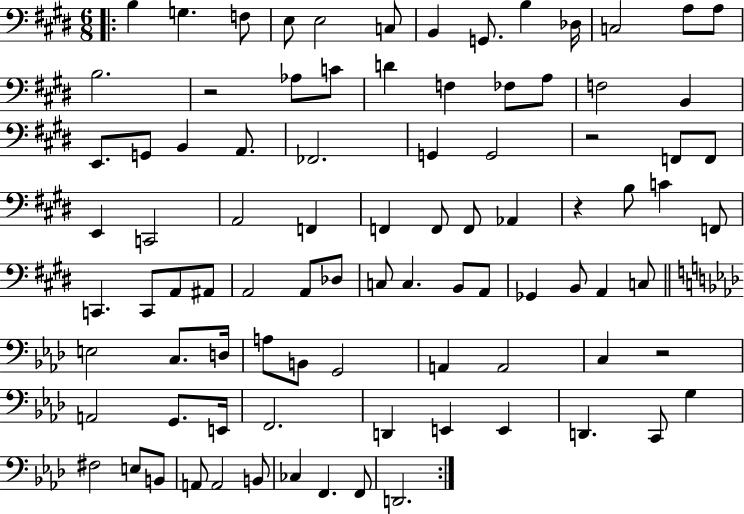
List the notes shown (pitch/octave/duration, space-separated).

B3/q G3/q. F3/e E3/e E3/h C3/e B2/q G2/e. B3/q Db3/s C3/h A3/e A3/e B3/h. R/h Ab3/e C4/e D4/q F3/q Fb3/e A3/e F3/h B2/q E2/e. G2/e B2/q A2/e. Fb2/h. G2/q G2/h R/h F2/e F2/e E2/q C2/h A2/h F2/q F2/q F2/e F2/e Ab2/q R/q B3/e C4/q F2/e C2/q. C2/e A2/e A#2/e A2/h A2/e Db3/e C3/e C3/q. B2/e A2/e Gb2/q B2/e A2/q C3/e E3/h C3/e. D3/s A3/e B2/e G2/h A2/q A2/h C3/q R/h A2/h G2/e. E2/s F2/h. D2/q E2/q E2/q D2/q. C2/e G3/q F#3/h E3/e B2/e A2/e A2/h B2/e Cb3/q F2/q. F2/e D2/h.